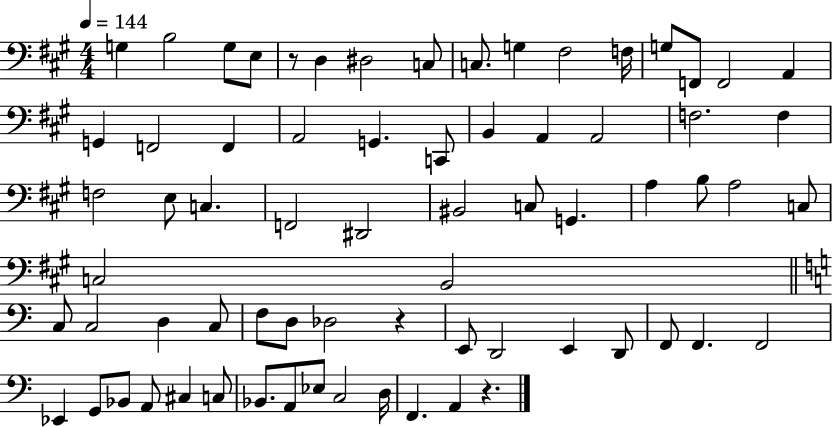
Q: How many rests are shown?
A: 3